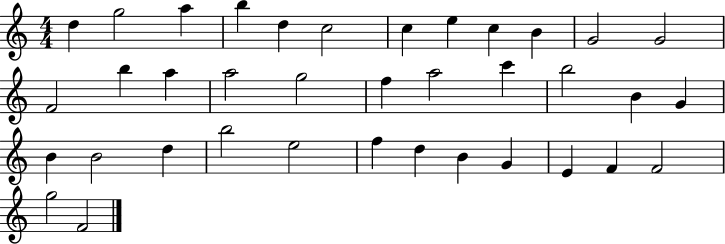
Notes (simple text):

D5/q G5/h A5/q B5/q D5/q C5/h C5/q E5/q C5/q B4/q G4/h G4/h F4/h B5/q A5/q A5/h G5/h F5/q A5/h C6/q B5/h B4/q G4/q B4/q B4/h D5/q B5/h E5/h F5/q D5/q B4/q G4/q E4/q F4/q F4/h G5/h F4/h